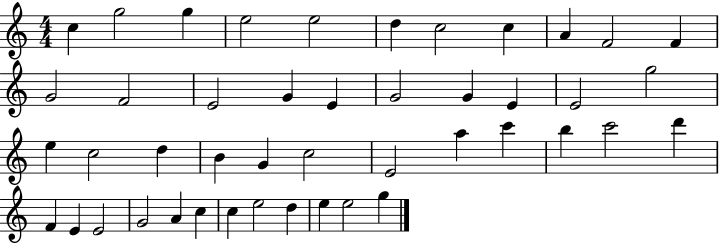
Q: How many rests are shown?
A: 0